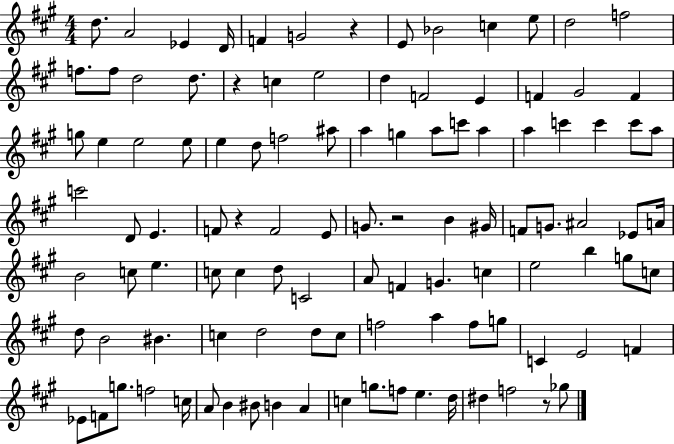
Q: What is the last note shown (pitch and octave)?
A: Gb5